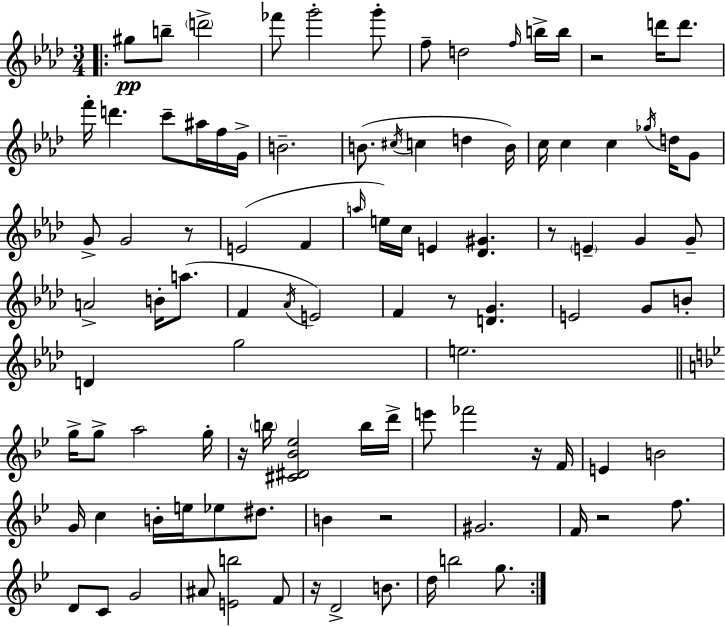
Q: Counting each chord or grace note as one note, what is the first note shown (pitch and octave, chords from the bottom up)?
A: G#5